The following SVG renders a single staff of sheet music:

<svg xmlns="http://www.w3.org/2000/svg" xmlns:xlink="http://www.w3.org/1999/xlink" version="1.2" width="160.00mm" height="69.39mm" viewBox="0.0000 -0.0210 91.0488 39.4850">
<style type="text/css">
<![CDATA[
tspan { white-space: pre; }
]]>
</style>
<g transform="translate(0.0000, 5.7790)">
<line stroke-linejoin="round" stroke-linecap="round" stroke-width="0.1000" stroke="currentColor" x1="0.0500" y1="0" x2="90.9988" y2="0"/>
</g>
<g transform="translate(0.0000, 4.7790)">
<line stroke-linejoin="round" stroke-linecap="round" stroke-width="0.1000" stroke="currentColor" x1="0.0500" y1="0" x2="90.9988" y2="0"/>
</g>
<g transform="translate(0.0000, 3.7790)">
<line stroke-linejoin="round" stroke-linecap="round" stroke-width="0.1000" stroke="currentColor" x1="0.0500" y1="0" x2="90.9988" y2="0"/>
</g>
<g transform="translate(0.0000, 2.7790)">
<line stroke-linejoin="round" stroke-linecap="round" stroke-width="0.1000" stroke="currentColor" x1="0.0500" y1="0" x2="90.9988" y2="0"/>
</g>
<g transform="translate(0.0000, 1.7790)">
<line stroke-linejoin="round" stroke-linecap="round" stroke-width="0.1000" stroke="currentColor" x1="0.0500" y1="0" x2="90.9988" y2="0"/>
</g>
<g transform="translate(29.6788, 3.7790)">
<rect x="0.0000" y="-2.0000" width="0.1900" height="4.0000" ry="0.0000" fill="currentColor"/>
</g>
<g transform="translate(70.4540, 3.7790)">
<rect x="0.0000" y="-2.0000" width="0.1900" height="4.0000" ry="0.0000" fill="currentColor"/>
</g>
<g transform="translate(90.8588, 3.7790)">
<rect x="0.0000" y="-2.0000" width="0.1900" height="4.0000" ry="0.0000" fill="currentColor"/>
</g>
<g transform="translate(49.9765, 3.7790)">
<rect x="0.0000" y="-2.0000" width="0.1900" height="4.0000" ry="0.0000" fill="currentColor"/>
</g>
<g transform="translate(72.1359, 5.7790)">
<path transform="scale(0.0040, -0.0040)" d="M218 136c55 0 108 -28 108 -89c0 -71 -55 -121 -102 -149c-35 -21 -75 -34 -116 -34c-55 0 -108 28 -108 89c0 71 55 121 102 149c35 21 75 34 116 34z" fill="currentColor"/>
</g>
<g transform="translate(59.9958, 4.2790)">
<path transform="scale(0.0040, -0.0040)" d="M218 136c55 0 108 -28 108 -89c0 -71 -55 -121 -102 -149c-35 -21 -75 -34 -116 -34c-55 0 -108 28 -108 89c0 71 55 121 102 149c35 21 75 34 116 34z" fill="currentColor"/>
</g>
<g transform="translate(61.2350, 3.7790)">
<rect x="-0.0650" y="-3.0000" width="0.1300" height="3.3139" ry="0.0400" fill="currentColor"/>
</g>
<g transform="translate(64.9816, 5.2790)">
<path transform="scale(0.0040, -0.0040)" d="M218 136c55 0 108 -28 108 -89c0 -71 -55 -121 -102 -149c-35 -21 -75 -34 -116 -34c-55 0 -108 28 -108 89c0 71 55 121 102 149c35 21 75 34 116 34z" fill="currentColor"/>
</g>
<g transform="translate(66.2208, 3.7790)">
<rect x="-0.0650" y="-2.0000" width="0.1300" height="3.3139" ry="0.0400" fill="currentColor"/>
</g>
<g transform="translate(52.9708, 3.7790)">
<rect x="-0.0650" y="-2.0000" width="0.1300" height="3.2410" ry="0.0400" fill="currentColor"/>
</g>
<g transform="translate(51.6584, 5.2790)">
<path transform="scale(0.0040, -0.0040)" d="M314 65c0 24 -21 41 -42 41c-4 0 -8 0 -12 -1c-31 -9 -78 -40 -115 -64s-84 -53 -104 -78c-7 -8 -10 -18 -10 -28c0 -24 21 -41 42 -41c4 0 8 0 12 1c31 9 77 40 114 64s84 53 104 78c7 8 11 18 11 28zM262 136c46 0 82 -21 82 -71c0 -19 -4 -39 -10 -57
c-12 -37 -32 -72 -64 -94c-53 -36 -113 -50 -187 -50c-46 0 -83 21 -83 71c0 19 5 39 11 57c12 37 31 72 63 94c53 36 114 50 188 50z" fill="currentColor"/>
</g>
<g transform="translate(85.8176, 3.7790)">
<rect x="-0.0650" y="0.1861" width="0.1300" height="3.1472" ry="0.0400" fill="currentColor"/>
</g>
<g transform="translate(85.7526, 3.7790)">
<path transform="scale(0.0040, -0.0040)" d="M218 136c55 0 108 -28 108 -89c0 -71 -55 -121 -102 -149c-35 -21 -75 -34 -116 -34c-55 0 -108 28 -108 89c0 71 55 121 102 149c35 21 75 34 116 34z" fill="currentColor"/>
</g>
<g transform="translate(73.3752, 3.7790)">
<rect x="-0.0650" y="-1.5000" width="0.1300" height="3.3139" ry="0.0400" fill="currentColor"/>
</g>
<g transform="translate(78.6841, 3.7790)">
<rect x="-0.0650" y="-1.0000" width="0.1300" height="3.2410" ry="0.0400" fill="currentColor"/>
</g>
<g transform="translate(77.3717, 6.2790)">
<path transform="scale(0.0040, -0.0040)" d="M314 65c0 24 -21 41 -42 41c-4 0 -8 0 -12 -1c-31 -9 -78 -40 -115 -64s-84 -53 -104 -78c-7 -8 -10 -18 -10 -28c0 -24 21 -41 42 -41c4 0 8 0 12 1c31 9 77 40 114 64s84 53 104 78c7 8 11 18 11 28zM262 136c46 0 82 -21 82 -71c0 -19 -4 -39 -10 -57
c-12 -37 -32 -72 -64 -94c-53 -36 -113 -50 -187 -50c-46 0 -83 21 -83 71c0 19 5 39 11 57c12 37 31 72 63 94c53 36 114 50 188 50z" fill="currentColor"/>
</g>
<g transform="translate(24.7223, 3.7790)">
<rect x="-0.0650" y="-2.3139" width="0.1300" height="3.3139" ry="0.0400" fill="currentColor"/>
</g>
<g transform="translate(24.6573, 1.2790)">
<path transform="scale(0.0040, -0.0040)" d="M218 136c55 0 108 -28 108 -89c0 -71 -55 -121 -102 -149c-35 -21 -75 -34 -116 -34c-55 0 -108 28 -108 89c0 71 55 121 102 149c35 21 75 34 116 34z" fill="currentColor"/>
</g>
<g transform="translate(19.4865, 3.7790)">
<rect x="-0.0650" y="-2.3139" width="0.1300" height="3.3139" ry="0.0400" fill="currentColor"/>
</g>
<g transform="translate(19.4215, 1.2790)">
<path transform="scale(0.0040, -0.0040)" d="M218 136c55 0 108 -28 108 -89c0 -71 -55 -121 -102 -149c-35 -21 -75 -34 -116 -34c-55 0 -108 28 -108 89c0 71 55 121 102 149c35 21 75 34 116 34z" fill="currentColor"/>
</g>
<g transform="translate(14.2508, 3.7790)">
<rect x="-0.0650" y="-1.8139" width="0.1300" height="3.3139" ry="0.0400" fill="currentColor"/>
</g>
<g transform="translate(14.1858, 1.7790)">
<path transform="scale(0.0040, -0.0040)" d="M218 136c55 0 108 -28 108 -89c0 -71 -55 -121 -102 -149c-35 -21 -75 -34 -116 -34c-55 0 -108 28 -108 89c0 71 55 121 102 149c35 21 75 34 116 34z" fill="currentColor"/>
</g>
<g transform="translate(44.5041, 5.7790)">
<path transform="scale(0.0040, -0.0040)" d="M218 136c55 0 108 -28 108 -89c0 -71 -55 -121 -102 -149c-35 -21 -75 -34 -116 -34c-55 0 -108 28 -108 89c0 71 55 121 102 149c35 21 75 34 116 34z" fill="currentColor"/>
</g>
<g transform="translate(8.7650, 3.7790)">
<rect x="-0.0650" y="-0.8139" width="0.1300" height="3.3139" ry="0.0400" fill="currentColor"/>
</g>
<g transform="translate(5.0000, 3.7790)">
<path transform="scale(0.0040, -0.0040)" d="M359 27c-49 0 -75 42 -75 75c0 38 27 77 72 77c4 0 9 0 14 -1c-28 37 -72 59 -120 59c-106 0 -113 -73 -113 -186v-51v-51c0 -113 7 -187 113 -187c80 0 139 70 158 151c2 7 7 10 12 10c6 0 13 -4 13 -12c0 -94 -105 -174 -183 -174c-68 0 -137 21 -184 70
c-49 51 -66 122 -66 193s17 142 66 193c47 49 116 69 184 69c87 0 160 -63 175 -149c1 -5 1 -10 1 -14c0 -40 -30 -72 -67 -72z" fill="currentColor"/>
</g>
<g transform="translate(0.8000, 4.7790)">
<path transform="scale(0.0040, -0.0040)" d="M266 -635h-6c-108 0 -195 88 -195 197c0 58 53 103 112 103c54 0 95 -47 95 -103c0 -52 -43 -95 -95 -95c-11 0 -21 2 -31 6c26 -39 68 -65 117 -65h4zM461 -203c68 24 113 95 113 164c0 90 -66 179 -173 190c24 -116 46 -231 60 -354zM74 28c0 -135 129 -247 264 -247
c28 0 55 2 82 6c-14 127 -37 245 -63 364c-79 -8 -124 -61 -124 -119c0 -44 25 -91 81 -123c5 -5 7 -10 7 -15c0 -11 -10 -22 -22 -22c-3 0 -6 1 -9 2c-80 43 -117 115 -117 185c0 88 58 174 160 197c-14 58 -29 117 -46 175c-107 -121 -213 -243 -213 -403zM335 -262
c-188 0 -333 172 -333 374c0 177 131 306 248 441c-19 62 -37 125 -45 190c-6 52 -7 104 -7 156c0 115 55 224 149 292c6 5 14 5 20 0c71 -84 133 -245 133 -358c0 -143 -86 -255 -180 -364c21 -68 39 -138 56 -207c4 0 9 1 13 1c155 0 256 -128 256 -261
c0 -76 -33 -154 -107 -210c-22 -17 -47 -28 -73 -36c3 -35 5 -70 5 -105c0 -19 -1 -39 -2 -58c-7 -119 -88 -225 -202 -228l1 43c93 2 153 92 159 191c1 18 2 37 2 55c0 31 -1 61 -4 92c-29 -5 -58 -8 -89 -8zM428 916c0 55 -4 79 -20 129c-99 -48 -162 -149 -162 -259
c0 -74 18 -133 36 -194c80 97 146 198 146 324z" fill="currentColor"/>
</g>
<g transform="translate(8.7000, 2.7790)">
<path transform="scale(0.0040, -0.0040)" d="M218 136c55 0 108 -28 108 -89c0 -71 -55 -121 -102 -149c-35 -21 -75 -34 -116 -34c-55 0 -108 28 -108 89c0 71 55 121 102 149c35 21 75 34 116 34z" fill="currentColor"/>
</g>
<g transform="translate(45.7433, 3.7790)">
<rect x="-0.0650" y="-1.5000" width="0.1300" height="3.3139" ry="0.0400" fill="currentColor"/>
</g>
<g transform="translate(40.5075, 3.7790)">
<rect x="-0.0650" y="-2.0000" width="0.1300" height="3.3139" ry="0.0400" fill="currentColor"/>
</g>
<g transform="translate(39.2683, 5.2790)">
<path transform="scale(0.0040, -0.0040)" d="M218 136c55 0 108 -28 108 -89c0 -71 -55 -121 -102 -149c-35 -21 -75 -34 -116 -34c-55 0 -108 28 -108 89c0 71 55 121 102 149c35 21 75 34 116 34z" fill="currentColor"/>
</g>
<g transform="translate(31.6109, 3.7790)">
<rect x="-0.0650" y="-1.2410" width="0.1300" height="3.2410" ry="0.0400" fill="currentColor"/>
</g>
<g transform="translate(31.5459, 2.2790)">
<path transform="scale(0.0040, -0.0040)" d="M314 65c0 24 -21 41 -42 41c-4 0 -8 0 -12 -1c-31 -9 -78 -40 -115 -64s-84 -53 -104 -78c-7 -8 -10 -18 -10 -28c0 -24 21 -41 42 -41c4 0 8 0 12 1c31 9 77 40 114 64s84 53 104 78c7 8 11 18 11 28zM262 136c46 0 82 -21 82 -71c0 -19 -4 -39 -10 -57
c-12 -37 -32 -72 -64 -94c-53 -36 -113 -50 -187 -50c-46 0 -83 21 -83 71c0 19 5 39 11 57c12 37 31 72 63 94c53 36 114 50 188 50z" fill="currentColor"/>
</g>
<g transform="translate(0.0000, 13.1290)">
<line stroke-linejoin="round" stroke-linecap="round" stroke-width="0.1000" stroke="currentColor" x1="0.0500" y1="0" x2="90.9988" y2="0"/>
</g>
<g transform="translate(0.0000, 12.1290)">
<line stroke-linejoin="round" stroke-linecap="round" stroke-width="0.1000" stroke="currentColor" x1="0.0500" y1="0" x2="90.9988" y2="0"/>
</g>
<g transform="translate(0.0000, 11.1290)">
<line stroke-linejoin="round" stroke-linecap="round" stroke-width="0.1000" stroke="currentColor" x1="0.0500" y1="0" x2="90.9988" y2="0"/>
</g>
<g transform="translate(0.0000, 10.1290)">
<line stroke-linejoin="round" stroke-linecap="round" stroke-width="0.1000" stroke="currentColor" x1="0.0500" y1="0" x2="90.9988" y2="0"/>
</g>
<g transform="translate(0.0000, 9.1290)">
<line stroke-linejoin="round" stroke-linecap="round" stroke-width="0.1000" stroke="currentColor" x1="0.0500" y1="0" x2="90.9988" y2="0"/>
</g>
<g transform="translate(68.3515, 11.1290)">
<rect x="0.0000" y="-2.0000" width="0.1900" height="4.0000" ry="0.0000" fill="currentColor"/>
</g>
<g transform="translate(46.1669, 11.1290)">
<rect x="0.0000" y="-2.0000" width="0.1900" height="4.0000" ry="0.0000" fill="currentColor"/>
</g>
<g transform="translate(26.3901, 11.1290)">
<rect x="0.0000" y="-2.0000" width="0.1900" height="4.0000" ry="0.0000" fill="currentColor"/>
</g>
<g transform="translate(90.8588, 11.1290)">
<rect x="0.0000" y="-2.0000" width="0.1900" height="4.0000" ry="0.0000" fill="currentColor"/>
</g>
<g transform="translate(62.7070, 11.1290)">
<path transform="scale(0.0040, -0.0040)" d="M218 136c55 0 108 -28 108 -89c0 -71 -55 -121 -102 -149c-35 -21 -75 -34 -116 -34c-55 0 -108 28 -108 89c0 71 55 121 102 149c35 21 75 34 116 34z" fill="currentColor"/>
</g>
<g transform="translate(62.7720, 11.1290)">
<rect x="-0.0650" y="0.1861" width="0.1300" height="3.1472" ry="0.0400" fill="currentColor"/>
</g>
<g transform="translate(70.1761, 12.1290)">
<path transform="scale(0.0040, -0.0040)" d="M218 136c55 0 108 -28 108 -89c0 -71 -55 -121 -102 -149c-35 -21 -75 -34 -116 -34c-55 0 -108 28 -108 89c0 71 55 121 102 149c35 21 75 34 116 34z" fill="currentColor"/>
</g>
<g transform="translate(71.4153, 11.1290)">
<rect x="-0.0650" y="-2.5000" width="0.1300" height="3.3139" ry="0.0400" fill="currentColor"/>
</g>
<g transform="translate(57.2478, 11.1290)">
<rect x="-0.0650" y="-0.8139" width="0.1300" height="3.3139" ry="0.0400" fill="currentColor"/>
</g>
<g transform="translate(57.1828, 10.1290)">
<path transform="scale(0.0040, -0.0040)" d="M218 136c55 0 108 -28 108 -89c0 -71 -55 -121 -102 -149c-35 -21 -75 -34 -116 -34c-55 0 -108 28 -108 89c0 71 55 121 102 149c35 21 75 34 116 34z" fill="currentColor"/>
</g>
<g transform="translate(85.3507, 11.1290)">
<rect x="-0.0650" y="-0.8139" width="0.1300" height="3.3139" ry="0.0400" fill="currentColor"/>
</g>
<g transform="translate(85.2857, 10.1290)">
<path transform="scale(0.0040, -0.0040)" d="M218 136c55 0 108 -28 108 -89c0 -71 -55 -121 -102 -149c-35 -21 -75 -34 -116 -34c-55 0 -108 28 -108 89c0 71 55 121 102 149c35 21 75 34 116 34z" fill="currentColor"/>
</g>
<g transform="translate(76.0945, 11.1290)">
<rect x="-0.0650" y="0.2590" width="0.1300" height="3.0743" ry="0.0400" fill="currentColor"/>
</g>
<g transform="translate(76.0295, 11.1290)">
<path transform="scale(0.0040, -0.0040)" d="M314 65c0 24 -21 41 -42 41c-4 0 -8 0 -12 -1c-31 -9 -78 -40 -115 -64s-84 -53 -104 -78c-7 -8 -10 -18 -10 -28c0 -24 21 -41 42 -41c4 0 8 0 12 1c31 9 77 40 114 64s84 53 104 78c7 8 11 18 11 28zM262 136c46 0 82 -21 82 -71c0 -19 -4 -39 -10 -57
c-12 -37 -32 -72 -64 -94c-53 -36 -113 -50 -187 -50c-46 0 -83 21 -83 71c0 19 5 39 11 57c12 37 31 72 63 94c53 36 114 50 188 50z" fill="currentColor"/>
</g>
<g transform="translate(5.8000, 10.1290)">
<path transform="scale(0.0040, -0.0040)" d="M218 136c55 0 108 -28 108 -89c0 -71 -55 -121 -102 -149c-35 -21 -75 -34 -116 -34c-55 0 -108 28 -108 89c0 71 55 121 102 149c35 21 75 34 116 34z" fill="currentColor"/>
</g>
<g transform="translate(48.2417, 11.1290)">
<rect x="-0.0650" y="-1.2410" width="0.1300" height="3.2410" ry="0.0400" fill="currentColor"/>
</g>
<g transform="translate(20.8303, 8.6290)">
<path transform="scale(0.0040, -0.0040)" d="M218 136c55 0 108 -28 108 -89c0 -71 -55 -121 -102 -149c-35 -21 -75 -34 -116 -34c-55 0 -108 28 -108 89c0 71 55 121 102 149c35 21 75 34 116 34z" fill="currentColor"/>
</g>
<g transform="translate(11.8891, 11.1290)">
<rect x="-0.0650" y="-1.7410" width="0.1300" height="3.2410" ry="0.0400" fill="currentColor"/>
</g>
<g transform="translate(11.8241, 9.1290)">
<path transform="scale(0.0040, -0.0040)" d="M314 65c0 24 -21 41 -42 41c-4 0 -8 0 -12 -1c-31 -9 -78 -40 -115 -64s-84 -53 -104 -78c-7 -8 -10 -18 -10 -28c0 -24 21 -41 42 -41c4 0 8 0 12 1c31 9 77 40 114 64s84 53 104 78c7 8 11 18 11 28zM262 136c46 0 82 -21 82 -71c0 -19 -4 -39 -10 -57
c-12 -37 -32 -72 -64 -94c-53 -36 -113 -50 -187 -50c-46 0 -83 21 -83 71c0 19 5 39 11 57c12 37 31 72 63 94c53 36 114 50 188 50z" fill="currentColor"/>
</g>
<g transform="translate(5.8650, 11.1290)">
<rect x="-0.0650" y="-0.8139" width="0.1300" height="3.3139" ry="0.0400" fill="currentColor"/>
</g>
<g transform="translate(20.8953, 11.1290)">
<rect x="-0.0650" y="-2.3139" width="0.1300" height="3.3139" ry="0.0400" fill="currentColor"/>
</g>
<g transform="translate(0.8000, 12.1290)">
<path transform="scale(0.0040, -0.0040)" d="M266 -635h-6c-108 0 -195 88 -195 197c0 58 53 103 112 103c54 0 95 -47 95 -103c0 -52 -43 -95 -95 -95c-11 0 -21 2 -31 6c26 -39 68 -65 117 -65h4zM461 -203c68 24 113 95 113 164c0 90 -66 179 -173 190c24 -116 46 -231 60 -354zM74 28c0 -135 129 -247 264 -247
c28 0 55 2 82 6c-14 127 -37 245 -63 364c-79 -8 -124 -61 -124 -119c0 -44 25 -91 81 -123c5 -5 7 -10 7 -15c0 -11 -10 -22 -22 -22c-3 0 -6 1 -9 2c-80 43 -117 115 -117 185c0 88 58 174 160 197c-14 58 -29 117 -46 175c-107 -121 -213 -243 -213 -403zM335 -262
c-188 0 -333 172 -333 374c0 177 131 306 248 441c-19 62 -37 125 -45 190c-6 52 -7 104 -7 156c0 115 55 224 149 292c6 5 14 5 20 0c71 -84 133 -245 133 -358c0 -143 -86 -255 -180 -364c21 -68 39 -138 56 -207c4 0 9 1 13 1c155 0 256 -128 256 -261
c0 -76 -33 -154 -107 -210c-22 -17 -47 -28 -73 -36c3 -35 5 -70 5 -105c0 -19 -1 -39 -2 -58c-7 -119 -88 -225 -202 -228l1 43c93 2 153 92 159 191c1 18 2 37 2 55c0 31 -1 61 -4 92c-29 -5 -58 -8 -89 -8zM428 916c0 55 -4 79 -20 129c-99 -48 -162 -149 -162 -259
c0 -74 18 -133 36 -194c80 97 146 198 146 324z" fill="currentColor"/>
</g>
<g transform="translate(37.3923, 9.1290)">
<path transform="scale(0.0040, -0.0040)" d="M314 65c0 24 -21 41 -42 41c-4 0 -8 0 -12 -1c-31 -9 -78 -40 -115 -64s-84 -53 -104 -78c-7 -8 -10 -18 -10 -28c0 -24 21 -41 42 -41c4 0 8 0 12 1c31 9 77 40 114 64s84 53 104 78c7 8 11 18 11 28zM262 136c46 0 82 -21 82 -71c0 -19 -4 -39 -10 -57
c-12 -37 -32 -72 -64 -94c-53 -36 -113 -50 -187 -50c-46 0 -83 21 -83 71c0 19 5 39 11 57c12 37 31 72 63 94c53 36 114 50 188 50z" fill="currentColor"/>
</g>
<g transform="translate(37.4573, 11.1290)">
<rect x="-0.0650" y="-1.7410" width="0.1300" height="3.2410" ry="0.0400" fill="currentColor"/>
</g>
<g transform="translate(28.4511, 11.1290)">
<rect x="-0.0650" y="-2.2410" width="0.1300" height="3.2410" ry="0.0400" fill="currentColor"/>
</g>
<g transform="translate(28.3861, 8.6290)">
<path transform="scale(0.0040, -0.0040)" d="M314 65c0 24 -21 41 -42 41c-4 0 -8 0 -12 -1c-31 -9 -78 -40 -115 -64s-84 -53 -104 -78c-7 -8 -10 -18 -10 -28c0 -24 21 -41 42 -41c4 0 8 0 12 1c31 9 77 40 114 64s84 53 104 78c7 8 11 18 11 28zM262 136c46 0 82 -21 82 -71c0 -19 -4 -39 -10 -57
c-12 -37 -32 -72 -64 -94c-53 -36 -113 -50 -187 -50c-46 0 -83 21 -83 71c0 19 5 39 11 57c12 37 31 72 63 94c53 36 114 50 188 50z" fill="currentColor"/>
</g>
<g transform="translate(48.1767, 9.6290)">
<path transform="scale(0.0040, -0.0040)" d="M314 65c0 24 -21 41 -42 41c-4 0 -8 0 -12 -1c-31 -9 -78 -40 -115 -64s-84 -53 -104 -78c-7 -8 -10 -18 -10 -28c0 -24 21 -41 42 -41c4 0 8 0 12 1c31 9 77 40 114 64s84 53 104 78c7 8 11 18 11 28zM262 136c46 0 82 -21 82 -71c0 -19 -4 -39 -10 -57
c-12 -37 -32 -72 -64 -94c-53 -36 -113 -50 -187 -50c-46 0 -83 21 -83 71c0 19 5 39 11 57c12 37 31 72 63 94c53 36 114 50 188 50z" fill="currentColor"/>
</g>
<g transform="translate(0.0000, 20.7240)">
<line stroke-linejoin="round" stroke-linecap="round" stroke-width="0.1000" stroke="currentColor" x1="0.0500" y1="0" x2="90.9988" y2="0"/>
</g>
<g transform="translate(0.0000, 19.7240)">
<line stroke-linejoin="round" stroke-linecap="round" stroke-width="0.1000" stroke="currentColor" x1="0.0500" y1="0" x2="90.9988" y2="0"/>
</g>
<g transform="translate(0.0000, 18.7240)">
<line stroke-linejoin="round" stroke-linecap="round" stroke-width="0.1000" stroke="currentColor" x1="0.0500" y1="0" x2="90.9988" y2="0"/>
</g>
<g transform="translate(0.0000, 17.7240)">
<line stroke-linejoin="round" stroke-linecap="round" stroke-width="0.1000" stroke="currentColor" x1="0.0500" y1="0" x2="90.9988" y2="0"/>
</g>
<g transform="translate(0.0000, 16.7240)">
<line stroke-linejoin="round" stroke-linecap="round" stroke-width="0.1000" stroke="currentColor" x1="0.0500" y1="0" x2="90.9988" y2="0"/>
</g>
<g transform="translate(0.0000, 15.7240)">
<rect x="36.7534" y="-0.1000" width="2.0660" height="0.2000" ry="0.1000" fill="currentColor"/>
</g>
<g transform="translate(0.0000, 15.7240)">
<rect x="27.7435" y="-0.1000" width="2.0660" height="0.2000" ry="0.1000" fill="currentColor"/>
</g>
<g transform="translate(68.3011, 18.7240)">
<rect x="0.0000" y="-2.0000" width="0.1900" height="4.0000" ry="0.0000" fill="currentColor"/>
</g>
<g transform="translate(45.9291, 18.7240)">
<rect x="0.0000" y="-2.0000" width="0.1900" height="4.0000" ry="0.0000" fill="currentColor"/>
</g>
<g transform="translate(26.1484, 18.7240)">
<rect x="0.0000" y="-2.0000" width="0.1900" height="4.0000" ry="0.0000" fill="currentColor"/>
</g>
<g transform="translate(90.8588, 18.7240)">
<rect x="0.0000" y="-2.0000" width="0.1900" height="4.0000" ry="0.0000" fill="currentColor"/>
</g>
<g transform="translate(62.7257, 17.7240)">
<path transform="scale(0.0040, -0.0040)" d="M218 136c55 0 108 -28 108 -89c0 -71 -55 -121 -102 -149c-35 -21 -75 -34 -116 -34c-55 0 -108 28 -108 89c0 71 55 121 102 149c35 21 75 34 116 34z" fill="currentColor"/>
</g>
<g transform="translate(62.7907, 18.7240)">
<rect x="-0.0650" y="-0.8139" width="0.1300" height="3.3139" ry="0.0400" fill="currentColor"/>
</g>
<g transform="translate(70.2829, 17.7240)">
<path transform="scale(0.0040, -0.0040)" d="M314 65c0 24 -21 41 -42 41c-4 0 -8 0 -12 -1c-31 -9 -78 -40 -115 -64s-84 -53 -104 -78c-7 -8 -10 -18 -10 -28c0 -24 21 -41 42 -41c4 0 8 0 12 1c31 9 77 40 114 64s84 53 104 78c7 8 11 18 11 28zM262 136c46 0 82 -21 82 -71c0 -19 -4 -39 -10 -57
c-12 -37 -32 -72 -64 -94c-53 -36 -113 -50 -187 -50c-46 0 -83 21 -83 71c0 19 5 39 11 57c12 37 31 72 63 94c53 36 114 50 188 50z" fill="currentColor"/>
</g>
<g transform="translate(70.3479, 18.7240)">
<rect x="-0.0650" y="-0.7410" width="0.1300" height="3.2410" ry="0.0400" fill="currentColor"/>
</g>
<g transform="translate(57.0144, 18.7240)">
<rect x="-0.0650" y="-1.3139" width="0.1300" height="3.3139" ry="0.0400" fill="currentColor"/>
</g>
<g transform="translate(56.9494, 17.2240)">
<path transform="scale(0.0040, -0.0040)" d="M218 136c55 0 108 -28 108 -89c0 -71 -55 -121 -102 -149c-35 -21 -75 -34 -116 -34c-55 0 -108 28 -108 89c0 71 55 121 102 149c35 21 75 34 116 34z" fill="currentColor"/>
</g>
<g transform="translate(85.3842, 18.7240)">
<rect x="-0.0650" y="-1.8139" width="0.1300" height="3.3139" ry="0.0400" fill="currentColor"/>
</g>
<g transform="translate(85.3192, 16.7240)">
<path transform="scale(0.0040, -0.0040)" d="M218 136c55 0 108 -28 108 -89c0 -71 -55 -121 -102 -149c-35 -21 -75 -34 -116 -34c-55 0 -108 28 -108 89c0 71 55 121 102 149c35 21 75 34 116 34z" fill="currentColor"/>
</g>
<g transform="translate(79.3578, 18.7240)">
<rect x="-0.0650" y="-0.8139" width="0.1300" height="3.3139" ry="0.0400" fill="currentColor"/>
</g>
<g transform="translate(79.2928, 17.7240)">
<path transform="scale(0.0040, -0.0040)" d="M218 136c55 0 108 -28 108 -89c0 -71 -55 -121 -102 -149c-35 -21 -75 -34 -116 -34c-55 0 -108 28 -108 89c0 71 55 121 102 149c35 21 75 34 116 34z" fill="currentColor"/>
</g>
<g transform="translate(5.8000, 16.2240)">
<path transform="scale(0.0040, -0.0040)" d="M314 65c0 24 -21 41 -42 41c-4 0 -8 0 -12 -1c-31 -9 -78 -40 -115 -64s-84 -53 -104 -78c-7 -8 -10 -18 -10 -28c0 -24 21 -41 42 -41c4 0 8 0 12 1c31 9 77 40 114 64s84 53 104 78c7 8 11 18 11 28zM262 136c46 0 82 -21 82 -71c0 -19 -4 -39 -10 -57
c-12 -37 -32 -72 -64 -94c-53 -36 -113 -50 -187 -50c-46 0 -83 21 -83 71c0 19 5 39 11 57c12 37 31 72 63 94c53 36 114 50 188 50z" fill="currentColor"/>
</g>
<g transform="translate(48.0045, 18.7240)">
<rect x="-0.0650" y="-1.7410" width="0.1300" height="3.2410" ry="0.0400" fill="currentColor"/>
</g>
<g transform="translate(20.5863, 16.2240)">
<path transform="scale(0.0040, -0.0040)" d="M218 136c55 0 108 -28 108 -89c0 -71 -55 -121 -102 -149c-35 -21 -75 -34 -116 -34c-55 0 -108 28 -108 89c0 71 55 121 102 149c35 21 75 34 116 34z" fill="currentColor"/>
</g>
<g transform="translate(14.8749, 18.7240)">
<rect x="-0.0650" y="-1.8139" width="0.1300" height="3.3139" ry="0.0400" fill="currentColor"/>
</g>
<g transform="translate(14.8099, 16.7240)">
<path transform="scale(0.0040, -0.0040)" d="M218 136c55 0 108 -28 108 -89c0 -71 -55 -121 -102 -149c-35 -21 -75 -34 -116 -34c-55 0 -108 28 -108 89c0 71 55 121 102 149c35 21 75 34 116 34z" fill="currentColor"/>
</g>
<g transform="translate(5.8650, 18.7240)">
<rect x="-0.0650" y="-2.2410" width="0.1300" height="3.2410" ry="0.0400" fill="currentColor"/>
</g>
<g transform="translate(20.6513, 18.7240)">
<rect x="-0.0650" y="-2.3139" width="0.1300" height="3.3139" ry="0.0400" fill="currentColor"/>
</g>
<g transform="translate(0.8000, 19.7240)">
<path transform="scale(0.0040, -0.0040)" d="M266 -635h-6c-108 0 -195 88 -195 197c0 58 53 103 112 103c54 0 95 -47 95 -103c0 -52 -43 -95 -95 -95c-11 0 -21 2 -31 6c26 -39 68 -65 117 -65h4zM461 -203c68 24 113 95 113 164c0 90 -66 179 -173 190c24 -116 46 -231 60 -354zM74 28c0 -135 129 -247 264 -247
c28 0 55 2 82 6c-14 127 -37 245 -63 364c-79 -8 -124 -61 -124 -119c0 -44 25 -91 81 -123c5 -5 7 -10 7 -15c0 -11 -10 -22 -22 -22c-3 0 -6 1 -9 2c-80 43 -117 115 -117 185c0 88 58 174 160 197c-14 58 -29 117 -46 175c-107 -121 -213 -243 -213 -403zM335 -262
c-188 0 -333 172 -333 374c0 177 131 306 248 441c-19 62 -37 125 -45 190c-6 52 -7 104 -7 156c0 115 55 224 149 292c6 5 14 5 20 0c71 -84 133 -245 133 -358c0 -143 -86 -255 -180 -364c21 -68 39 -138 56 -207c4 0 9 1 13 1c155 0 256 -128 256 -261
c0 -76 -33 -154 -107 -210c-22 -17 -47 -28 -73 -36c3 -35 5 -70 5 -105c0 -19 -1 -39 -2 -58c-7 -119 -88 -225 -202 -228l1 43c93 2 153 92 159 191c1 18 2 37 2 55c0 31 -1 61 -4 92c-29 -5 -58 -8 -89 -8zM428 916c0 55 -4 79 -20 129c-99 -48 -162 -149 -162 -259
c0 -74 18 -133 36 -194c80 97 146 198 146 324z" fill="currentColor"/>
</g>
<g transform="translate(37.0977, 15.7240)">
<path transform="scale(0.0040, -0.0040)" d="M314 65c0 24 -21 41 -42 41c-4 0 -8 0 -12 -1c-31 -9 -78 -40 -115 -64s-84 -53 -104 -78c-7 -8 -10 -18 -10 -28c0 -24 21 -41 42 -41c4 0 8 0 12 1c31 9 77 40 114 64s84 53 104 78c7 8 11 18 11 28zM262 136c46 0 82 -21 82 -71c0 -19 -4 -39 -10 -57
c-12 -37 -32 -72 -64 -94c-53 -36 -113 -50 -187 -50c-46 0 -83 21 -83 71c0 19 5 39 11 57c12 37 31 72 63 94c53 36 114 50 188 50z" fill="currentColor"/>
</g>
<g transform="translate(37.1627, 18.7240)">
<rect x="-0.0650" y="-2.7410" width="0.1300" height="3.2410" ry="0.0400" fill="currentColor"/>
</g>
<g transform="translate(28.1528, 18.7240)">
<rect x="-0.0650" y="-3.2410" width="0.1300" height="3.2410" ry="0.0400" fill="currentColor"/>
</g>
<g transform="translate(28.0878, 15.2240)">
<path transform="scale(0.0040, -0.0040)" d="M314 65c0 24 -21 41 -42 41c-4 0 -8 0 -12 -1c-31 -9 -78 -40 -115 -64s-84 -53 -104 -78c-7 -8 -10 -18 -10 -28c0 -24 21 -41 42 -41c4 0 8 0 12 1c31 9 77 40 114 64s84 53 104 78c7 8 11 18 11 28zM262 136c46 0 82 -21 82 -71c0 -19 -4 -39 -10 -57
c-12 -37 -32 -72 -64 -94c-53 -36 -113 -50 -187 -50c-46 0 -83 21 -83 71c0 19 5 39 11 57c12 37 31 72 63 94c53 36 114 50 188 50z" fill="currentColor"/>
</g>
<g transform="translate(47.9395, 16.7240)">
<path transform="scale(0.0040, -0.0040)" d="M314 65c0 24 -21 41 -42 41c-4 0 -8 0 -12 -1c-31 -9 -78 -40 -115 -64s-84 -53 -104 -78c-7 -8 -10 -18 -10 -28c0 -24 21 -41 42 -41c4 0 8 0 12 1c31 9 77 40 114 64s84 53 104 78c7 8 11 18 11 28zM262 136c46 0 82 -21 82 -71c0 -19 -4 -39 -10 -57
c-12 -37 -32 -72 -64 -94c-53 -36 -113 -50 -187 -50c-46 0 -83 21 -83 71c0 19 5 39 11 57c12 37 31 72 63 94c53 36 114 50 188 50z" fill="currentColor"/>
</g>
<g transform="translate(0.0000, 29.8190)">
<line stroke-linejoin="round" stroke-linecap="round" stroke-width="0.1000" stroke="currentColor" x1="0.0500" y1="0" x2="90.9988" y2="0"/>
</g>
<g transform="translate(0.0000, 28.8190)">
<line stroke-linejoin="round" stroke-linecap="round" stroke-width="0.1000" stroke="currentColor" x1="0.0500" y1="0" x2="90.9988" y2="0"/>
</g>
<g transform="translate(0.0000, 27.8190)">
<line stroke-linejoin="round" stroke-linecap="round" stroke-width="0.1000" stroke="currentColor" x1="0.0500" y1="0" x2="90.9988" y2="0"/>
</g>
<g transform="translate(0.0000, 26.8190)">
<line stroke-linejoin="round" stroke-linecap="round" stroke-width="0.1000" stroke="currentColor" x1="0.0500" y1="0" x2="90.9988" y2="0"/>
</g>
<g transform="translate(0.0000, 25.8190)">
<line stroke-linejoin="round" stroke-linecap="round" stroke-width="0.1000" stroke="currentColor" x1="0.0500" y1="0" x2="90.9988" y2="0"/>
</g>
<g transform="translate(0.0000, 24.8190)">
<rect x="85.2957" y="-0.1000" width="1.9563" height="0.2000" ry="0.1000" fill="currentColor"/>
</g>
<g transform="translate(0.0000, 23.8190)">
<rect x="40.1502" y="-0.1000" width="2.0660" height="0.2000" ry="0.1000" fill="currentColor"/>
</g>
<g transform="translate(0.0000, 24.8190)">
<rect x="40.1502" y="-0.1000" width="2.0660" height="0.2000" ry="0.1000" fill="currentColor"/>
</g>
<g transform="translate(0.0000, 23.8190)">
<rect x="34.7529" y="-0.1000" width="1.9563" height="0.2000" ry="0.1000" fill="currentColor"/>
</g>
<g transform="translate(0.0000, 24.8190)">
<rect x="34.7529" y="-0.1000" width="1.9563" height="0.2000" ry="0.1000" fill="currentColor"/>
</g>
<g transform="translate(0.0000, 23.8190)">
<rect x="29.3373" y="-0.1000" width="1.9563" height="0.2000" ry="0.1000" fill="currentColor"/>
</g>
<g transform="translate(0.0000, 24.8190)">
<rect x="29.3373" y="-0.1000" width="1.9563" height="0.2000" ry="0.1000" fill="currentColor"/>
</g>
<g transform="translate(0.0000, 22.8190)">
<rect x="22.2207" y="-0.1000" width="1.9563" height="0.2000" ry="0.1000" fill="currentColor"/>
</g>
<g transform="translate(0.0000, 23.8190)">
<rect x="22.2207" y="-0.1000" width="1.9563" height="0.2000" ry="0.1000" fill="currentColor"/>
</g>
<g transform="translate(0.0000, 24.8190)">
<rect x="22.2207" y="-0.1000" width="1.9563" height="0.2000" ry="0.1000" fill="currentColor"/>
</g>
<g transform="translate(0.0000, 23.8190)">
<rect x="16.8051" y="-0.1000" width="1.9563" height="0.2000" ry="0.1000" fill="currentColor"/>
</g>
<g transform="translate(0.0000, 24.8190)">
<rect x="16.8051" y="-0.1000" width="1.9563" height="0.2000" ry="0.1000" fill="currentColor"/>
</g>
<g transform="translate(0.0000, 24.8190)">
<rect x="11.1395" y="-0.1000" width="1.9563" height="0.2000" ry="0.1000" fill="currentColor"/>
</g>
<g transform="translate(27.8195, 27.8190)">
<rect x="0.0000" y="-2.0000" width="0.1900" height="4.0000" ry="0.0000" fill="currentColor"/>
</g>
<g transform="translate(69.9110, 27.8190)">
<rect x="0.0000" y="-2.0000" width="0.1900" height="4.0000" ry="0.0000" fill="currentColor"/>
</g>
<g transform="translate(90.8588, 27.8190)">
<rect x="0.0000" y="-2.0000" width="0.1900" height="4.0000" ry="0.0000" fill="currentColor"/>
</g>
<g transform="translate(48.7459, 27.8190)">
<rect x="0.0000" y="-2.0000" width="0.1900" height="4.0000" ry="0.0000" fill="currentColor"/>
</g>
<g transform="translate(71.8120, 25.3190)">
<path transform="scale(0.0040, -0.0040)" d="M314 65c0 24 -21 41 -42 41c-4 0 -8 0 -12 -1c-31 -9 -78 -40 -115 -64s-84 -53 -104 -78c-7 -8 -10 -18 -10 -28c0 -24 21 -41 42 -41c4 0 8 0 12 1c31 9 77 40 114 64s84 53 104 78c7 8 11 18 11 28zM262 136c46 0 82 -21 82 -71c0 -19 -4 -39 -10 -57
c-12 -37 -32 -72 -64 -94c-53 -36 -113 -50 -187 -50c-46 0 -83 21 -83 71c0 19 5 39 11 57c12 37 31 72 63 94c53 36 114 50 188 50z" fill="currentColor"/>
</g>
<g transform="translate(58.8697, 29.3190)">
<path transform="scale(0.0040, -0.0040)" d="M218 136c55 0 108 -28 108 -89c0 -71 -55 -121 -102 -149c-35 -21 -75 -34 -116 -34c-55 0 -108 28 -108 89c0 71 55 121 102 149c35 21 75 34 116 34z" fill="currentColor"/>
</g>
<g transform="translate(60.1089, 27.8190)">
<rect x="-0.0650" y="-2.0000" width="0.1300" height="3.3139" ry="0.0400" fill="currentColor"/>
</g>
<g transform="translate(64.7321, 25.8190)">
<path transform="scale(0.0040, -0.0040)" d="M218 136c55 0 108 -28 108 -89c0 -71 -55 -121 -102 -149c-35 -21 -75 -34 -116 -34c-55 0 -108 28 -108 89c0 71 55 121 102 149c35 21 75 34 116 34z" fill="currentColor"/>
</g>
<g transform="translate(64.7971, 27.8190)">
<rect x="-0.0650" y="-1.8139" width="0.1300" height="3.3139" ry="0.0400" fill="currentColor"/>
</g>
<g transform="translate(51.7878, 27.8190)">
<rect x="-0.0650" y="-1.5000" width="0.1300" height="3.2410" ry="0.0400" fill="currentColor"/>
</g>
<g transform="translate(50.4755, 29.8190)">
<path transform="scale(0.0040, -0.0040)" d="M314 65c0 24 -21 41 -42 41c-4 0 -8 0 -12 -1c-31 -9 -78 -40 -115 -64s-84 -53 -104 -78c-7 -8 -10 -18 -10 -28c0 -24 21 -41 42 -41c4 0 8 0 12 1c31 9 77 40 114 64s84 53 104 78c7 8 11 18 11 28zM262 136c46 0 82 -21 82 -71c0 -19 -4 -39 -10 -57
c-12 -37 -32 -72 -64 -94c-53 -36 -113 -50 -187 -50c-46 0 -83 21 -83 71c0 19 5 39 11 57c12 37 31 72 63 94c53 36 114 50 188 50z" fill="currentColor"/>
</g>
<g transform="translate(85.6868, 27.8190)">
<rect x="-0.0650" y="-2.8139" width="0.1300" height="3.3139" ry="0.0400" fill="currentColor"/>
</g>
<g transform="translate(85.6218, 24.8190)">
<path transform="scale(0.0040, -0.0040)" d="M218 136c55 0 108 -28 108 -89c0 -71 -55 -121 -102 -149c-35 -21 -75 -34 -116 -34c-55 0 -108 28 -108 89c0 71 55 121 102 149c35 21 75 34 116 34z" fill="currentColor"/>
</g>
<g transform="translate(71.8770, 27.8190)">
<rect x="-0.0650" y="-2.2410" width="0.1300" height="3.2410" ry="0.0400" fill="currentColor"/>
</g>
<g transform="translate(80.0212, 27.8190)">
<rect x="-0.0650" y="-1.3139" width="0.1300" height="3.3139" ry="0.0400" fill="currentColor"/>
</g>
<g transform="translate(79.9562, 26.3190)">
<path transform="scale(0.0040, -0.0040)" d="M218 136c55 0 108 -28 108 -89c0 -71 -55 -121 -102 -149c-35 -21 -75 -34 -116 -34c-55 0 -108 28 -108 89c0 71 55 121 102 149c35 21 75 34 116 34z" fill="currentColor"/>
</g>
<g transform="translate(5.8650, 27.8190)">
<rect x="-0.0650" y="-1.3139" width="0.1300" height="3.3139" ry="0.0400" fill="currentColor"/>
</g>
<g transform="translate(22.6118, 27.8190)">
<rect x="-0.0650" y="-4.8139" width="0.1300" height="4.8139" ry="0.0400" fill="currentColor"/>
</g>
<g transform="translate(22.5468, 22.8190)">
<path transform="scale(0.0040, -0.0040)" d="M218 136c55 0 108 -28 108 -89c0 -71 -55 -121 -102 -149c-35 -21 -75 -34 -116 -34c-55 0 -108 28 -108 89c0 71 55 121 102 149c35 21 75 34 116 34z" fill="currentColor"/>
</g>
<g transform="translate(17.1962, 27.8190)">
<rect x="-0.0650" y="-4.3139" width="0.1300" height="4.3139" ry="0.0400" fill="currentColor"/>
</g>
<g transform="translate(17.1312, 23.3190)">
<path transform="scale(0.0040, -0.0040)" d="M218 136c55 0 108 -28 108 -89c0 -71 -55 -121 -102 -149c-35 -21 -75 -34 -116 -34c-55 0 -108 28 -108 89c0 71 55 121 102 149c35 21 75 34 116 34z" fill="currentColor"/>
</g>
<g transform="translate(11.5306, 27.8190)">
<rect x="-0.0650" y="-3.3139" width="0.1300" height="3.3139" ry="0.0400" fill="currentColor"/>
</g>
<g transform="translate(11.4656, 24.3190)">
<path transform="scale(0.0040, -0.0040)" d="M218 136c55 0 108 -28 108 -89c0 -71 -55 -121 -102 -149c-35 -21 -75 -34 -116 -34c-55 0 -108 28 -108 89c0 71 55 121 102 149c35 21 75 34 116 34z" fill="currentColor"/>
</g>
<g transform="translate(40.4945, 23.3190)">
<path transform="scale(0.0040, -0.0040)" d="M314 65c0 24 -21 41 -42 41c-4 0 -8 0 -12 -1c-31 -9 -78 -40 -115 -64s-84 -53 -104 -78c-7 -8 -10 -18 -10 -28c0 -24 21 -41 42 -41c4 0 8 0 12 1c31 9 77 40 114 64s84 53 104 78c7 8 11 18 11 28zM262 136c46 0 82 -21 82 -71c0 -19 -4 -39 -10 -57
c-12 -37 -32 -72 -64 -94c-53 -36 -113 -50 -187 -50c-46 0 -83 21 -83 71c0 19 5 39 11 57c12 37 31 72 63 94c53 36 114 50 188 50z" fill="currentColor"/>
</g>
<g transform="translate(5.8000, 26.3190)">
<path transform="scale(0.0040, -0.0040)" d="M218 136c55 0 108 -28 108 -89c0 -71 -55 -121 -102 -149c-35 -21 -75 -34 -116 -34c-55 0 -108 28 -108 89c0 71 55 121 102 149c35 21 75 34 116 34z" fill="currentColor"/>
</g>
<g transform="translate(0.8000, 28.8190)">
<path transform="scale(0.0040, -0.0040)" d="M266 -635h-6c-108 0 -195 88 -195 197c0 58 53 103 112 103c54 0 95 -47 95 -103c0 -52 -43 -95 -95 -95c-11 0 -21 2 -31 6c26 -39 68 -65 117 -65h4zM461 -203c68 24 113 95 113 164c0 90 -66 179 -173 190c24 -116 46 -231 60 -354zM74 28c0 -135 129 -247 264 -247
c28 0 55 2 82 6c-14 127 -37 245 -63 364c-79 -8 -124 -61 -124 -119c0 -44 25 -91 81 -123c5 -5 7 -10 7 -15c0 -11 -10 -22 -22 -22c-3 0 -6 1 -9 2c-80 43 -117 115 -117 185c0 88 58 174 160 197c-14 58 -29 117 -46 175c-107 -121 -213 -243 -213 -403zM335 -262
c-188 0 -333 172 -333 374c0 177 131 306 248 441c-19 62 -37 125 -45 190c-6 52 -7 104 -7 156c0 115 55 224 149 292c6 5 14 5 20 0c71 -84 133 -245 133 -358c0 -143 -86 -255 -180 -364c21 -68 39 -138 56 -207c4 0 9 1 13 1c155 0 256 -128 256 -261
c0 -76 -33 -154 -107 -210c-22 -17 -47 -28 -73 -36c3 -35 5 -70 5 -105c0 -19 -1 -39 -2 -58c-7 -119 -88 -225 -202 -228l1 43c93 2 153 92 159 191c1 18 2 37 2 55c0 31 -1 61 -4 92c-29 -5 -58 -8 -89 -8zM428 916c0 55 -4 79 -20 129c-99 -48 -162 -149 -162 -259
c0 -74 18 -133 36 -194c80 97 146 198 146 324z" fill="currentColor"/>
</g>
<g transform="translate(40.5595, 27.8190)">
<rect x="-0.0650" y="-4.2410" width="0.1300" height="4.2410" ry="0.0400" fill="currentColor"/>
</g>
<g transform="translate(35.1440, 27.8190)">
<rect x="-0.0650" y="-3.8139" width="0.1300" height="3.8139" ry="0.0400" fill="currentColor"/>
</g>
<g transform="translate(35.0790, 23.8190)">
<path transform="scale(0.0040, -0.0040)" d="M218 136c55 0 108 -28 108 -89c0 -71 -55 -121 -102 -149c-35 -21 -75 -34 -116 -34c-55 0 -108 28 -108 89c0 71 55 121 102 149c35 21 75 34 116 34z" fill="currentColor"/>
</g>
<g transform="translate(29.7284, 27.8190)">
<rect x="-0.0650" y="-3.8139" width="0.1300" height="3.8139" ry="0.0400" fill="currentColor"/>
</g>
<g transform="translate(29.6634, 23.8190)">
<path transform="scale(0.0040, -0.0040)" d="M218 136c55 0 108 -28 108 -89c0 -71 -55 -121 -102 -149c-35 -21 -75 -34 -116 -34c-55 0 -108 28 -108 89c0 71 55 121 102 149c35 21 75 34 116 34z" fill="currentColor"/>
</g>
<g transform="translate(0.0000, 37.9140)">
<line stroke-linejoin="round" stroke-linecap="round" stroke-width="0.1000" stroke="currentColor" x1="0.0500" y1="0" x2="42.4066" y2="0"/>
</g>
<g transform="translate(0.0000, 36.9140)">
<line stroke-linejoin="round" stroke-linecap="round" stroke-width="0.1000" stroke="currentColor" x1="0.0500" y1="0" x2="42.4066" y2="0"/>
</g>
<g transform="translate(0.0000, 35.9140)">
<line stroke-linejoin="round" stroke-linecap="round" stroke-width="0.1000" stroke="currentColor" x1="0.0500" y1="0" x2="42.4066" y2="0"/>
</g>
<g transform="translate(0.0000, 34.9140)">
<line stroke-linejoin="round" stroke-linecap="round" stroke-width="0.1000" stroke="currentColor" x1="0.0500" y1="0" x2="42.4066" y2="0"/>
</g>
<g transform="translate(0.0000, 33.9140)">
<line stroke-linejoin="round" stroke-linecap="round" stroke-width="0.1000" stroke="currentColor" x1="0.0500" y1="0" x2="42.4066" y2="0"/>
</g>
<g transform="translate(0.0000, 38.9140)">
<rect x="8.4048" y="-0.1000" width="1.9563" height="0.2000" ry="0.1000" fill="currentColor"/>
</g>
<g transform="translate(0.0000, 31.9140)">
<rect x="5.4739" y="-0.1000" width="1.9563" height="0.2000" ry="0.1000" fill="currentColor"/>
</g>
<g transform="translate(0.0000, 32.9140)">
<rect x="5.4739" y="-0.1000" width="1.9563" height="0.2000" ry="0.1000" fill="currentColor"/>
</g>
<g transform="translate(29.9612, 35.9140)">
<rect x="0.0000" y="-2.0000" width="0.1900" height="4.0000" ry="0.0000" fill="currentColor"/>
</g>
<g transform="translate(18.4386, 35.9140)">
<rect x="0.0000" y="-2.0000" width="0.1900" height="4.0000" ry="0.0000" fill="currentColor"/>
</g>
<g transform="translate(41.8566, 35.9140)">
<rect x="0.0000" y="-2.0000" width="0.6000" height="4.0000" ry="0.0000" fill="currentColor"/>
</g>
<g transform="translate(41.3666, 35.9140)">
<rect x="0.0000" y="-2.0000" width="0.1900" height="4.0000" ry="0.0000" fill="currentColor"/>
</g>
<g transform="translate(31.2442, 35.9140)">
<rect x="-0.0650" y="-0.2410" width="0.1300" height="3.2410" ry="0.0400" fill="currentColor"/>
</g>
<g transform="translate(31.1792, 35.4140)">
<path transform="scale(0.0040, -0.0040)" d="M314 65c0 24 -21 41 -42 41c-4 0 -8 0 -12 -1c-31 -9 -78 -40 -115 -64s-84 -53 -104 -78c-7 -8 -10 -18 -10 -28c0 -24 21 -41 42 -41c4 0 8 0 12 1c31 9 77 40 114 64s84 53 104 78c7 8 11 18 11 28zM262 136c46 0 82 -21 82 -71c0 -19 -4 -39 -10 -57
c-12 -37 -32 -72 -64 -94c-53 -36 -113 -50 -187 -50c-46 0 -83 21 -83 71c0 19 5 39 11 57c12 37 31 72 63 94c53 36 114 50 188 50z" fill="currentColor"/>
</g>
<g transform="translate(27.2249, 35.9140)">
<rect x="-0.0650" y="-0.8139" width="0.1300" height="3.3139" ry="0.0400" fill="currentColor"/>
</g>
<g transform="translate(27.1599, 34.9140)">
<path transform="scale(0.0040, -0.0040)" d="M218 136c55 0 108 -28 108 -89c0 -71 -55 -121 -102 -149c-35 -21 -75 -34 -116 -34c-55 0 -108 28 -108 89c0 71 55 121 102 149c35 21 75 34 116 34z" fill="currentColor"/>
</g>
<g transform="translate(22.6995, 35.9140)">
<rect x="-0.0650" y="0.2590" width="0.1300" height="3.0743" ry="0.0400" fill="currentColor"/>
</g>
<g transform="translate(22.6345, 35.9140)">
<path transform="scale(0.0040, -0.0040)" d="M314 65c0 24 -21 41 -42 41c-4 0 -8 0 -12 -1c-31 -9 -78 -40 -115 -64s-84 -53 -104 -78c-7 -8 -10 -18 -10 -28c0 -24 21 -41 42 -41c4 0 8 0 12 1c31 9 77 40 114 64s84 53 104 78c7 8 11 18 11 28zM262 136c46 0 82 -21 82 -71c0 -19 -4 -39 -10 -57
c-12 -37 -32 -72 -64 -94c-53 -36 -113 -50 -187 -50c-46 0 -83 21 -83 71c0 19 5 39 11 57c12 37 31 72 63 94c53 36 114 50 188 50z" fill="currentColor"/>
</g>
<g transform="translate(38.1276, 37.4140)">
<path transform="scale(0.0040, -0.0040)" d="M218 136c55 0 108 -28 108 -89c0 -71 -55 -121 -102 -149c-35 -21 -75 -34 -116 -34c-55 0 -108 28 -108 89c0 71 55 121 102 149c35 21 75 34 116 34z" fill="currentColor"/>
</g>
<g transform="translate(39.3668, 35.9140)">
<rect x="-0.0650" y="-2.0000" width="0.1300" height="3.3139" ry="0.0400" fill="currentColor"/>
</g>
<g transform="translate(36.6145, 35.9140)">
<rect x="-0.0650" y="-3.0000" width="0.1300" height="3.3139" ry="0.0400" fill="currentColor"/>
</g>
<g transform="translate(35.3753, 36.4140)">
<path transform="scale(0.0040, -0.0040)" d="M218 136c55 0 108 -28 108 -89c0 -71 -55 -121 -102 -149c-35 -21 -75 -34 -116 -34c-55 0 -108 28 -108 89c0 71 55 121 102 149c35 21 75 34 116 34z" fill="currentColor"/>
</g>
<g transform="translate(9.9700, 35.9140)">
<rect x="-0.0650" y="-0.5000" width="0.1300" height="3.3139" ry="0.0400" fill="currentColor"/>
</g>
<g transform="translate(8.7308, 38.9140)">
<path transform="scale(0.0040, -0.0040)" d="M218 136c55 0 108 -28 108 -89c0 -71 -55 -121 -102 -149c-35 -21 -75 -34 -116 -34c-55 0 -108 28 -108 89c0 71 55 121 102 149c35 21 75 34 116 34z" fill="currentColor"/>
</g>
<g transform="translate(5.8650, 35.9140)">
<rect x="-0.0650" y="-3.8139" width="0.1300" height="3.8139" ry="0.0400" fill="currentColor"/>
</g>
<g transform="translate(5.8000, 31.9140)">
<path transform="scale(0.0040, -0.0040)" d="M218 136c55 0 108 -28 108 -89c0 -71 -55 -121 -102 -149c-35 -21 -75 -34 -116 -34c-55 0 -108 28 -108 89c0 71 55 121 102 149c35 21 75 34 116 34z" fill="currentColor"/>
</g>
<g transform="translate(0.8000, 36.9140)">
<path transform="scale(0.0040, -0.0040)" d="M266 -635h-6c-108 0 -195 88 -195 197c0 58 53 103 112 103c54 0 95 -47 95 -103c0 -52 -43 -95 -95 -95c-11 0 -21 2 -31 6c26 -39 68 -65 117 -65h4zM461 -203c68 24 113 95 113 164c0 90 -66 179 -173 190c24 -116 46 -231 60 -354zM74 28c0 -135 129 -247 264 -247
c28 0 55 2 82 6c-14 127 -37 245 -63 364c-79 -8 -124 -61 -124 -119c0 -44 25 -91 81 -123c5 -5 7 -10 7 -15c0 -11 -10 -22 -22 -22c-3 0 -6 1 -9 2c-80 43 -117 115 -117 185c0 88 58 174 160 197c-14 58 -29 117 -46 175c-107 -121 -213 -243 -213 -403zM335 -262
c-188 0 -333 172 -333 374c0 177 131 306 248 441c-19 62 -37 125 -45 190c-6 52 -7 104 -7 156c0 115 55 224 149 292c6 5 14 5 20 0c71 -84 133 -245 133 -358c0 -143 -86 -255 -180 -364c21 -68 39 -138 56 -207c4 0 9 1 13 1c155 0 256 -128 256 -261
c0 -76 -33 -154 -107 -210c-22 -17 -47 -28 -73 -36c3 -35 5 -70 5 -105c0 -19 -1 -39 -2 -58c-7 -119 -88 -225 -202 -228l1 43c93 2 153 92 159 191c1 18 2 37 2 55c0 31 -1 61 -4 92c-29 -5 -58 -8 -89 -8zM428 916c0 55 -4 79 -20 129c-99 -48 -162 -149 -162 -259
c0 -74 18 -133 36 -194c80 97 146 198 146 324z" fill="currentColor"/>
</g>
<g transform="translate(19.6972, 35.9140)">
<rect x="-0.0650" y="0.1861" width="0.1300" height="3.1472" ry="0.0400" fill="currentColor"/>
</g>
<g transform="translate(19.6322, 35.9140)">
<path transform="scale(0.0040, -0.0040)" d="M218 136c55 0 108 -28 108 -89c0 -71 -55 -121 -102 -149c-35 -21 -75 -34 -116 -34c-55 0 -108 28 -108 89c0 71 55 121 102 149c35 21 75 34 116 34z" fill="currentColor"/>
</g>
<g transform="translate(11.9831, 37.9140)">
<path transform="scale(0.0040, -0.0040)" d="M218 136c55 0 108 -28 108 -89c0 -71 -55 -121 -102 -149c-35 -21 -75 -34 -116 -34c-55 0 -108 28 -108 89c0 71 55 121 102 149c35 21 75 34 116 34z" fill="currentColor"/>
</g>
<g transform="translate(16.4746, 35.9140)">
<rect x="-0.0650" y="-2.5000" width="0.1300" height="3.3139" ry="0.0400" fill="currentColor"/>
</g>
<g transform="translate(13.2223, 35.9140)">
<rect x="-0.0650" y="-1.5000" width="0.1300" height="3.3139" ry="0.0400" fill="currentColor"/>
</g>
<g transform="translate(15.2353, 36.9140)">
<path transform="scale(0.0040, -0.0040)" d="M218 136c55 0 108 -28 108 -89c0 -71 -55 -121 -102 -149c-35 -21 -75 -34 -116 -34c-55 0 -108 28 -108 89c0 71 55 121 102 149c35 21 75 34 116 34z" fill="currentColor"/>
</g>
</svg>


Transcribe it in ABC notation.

X:1
T:
M:C
L:1/8
K:C
d2 f2 g2 g2 | e4 F2 E2 | F4 A2 F2 | E2 D4 B2 |
d2 f4 g2 | g4 f4 | e4 d2 B2 | G2 B4 d2 |
g4 f2 g2 | b4 a4 | f4 e2 d2 | d4 d2 f2 |
e2 b2 d'2 e'2 | c'2 c'2 d'4 | E4 F2 f2 | g4 e2 a2 |
c'2 C2 E2 G2 | B2 B4 d2 | c4 A2 F2 |]